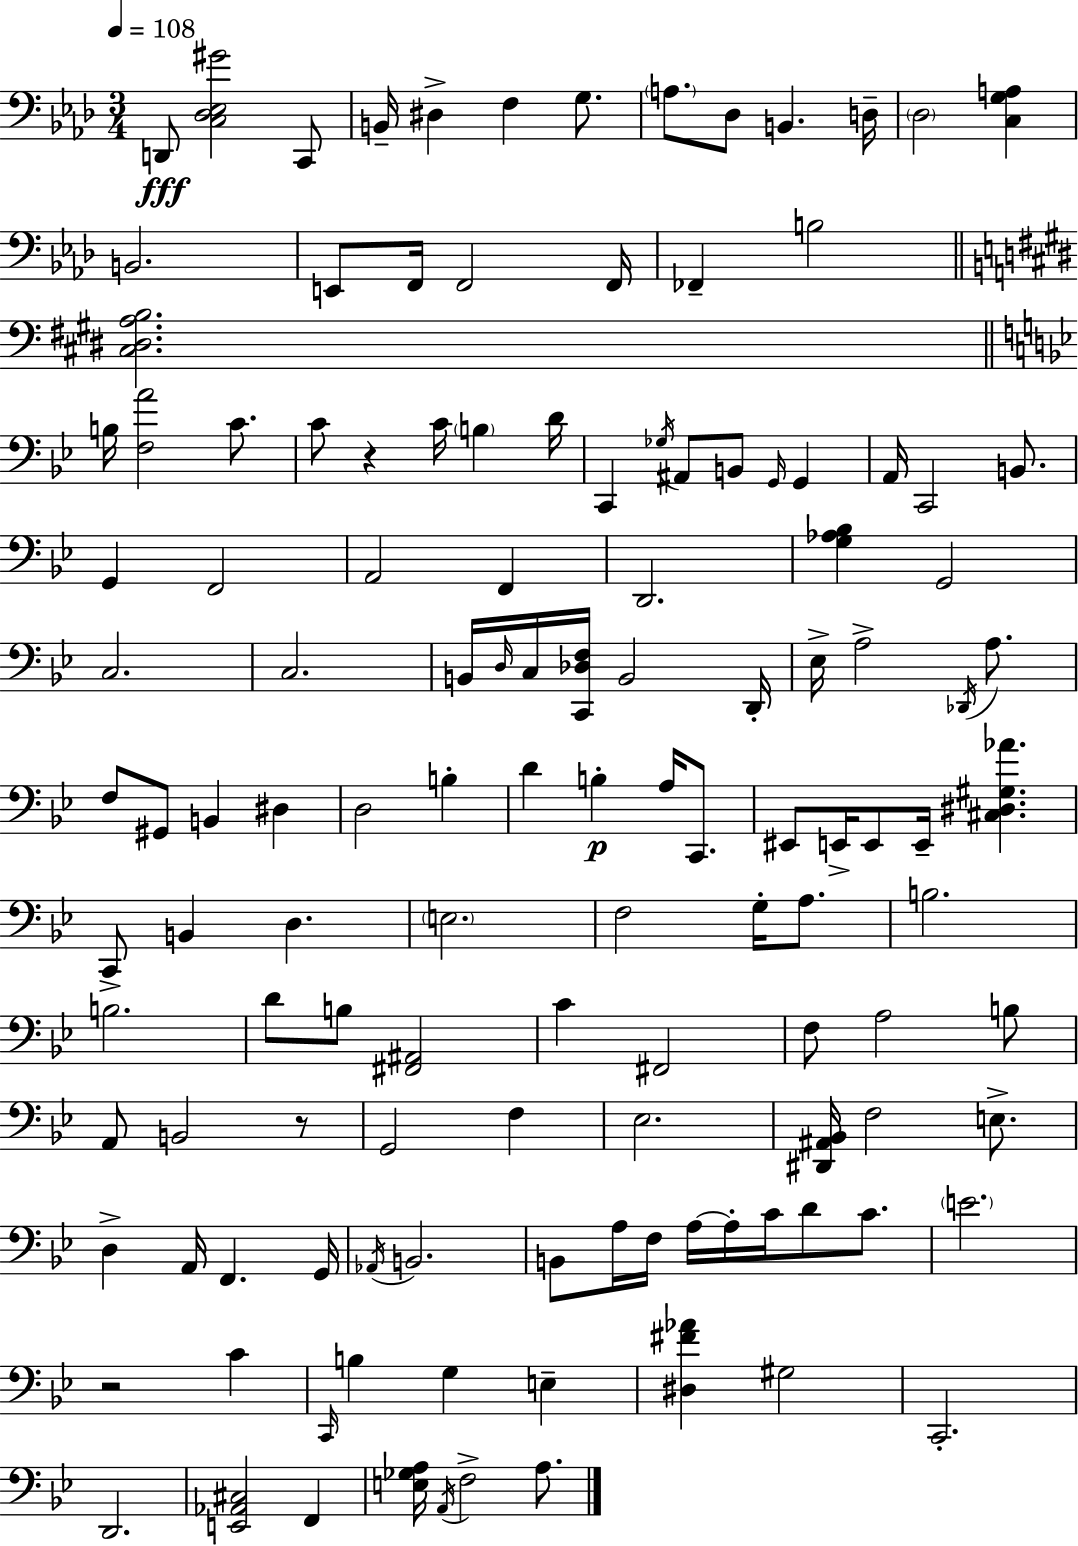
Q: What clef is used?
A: bass